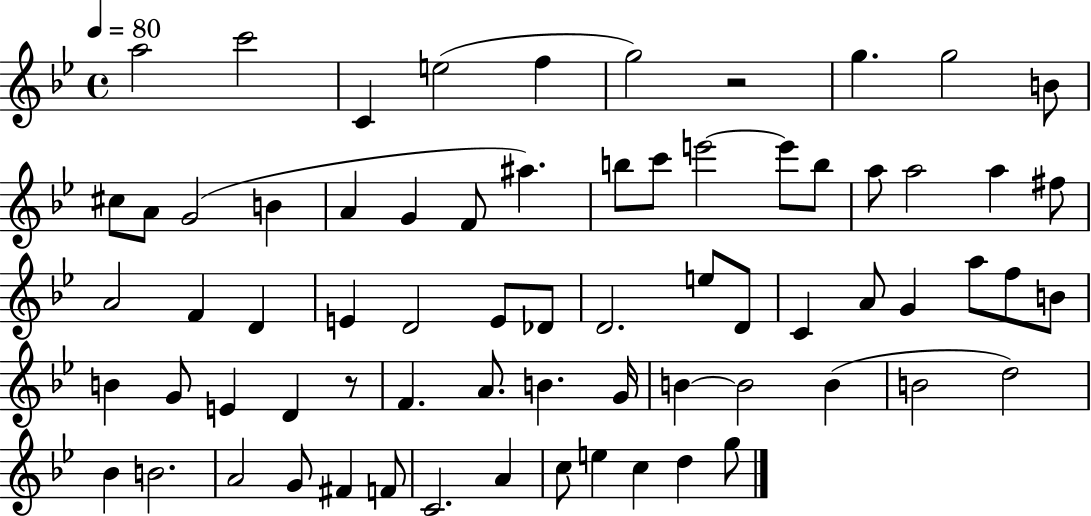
X:1
T:
M:C
L:1/8
Q:1/4=80
K:Bb
a4 c'4 | C2 (=e4 f2 | g4) z4 | g3 g4 =B |
^c A (G4 =B2 | A2 G2 F ^a3) | =b c' =e'4- =e' =b | a a4 a2 ^f |
A4 F2 D2 | =E2 D4 =E _D | D6 =e D | C2 A G2 a f =B |
=B2 G =E2 D2 z | F3 A3/2 =B3 G/2 | =B2- =B4 (=B2 | =B4 d4) |
B2 =B6 | A4 G ^F2 =F | C6 A2 | c =e2 c2 d2 g |]